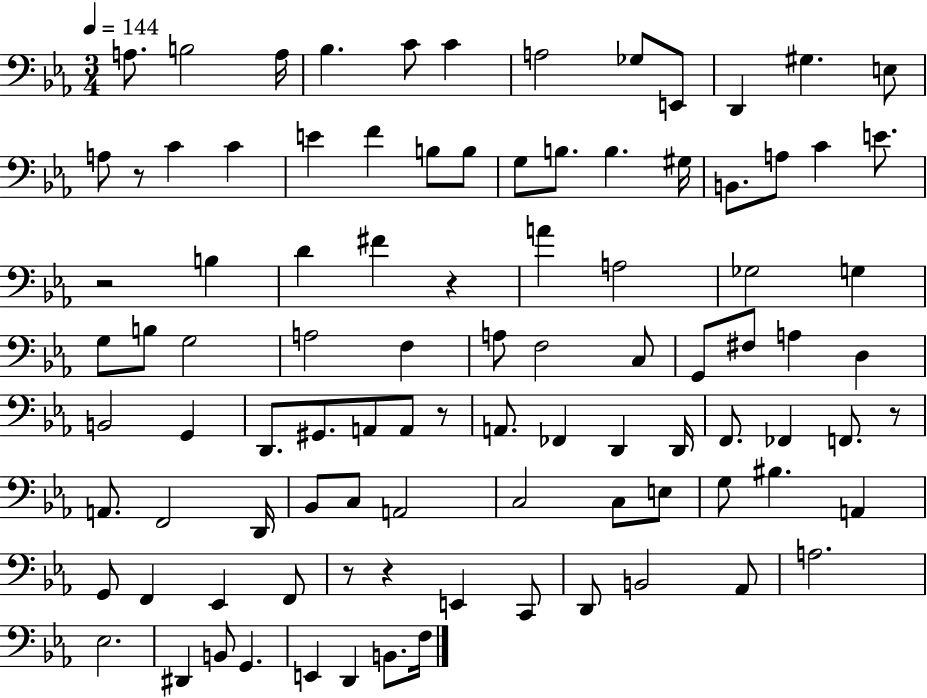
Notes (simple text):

A3/e. B3/h A3/s Bb3/q. C4/e C4/q A3/h Gb3/e E2/e D2/q G#3/q. E3/e A3/e R/e C4/q C4/q E4/q F4/q B3/e B3/e G3/e B3/e. B3/q. G#3/s B2/e. A3/e C4/q E4/e. R/h B3/q D4/q F#4/q R/q A4/q A3/h Gb3/h G3/q G3/e B3/e G3/h A3/h F3/q A3/e F3/h C3/e G2/e F#3/e A3/q D3/q B2/h G2/q D2/e. G#2/e. A2/e A2/e R/e A2/e. Fb2/q D2/q D2/s F2/e. Fb2/q F2/e. R/e A2/e. F2/h D2/s Bb2/e C3/e A2/h C3/h C3/e E3/e G3/e B#3/q. A2/q G2/e F2/q Eb2/q F2/e R/e R/q E2/q C2/e D2/e B2/h Ab2/e A3/h. Eb3/h. D#2/q B2/e G2/q. E2/q D2/q B2/e. F3/s